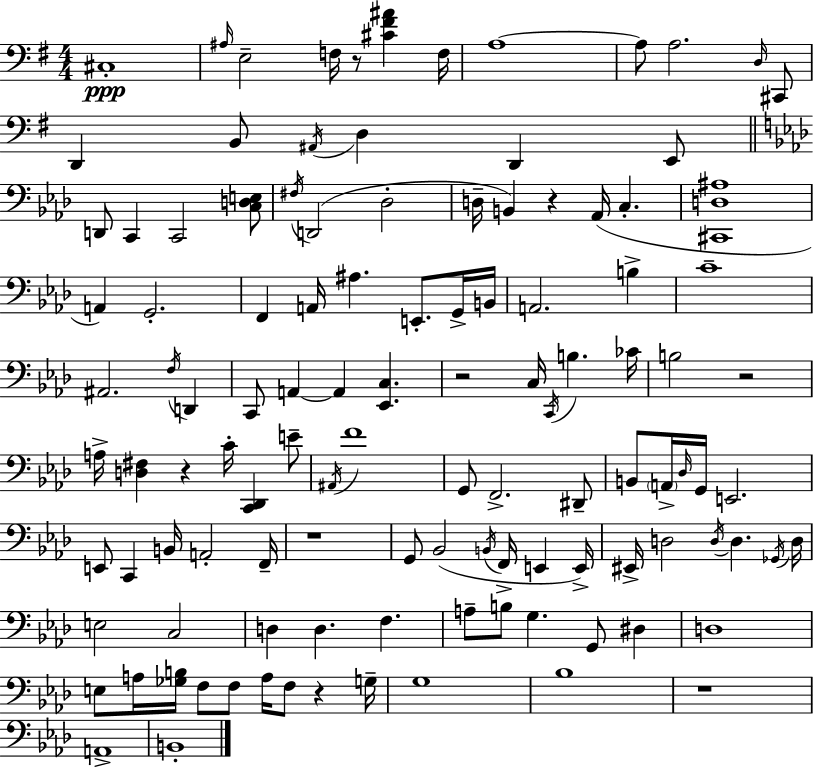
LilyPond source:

{
  \clef bass
  \numericTimeSignature
  \time 4/4
  \key g \major
  cis1-.\ppp | \grace { ais16 } e2-- f16 r8 <cis' fis' ais'>4 f16 | a1~ | a8 a2. \grace { d16 } cis,8 | \break d,4 b,8 \acciaccatura { ais,16 } d4 d,4 e,8 | \bar "||" \break \key aes \major d,8 c,4 c,2 <c d e>8 | \acciaccatura { fis16 } d,2( des2-. | d16-- b,4) r4 aes,16( c4.-. | <cis, d ais>1 | \break a,4) g,2.-. | f,4 a,16 ais4. e,8.-. g,16-> b,16 | a,2. b4-> | c'1-- | \break ais,2. \acciaccatura { f16 } d,4 | c,8 a,4~ a,4 <ees, c>4. | r2 c16 \acciaccatura { c,16 } b4. ces'16 | b2 r2 | \break a16-> <d fis>4 r4 c'16-. <c, des,>4 e'8-- | \acciaccatura { ais,16 } f'1 | g,8 f,2.-> dis,8-- | b,8 \parenthesize a,16-> \grace { des16 } g,16 e,2. | \break e,8 c,4 b,16 a,2-. f,16-- | r1 | g,8 bes,2( \acciaccatura { b,16 } f,16-> e,4 e,16->) | eis,16-> d2 \acciaccatura { d16 } d4. \acciaccatura { ges,16 } d16 | \break e2 c2 | d4 d4. f4. | a8-- b8 g4. g,8 dis4 | d1 | \break e8 a16 <ges b>16 f8 f8 a16 f8 r4 g16-- | g1 | bes1 | r1 | \break a,1-> | b,1-. | \bar "|."
}